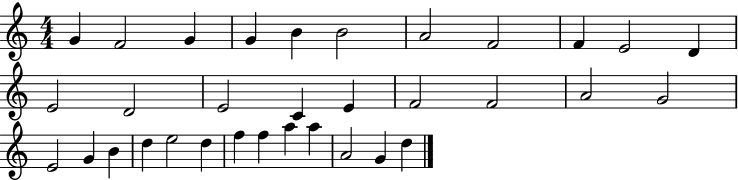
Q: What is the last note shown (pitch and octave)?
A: D5